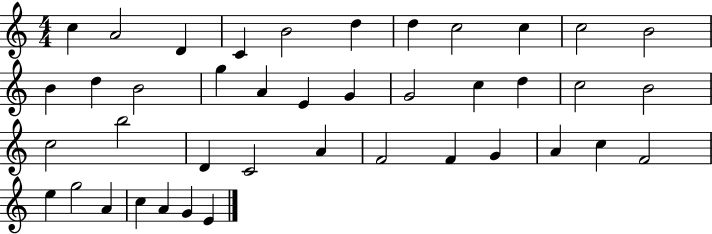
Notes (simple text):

C5/q A4/h D4/q C4/q B4/h D5/q D5/q C5/h C5/q C5/h B4/h B4/q D5/q B4/h G5/q A4/q E4/q G4/q G4/h C5/q D5/q C5/h B4/h C5/h B5/h D4/q C4/h A4/q F4/h F4/q G4/q A4/q C5/q F4/h E5/q G5/h A4/q C5/q A4/q G4/q E4/q